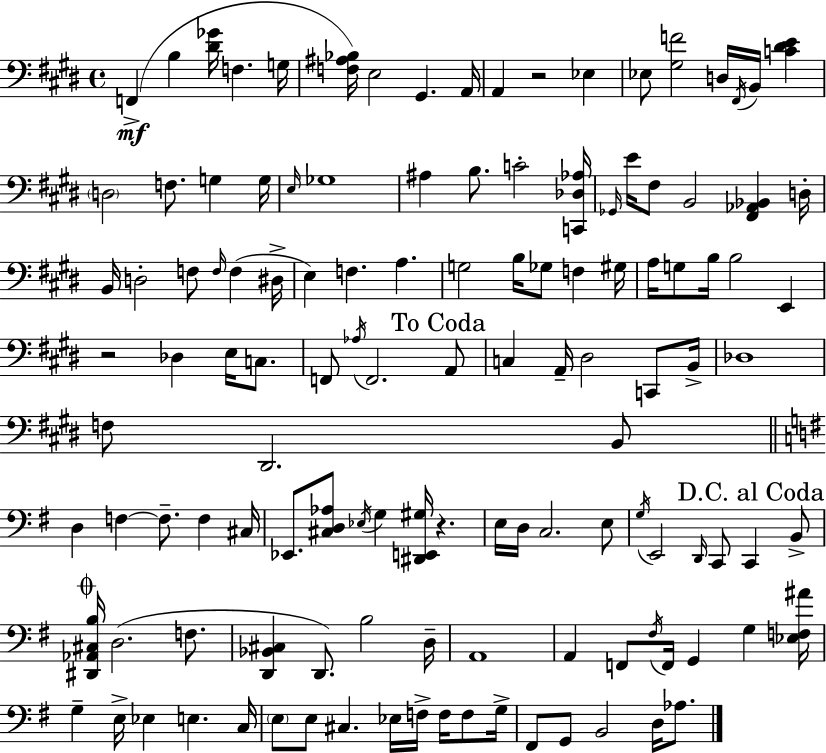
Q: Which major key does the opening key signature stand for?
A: E major